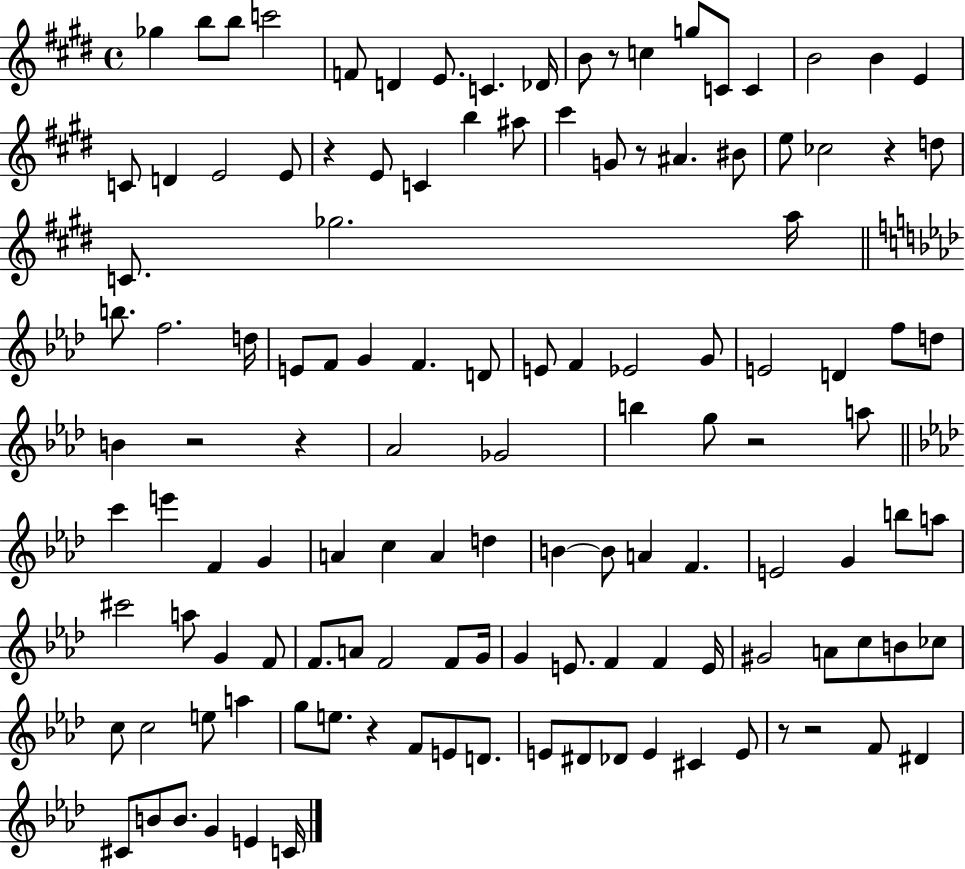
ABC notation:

X:1
T:
M:C
L:1/8
K:E
_g2 b b =c'4 | =F =D2 E3/2 =C3 _D/2 | B z =c2 =g =C =C2 | B4 B2 E2 |
=C =D2 E4 E | z2 E =C2 b2 ^a | c'2 =G z ^A3 ^B | e _c4 z2 =d |
=C3/2 _g6 a/2 ||
K:Ab
=b3/2 f6 =d/2 | =E F G2 F3 =D | =E F2 _E4 G | =E4 =D2 f =d |
=B2 z4 z2 | A4 _G4 | =b2 g z4 =a ||
K:Ab
c'2 =e'2 F2 G2 | =A2 c2 =A2 =d2 | =B2- =B =A2 F3 | =E4 G2 =b =a |
^c'4 =a G2 F | F3/2 =A F4 F G/2 | G2 =E3/2 F2 F2 =E/2 | ^G4 =A c =B _c |
c c4 =e =a2 | g =e3/2 z2 F =E =D3/2 | =E ^D _D =E2 ^C2 =E | z z4 F ^D2 |
^C =B =B3/2 G2 =E2 =C/2 |]